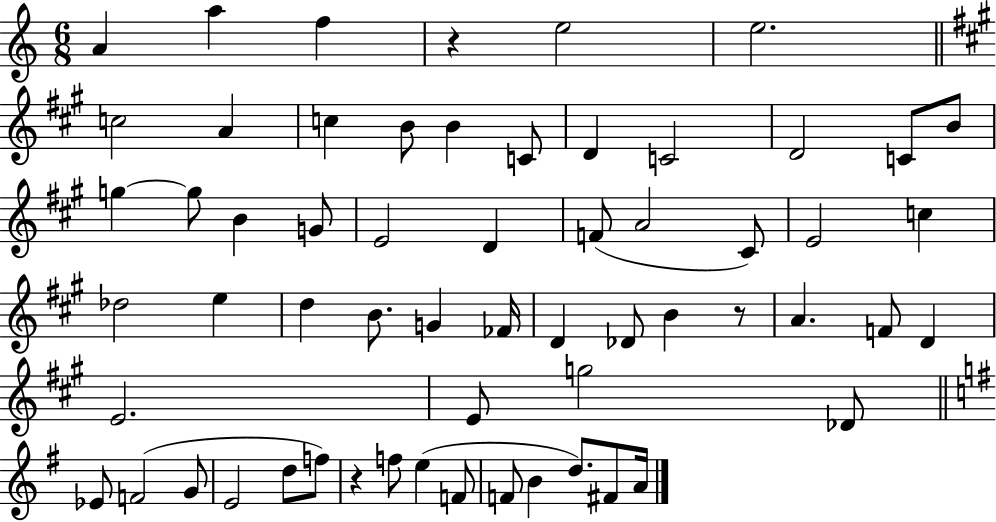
X:1
T:
M:6/8
L:1/8
K:C
A2 a2 f2 | z2 e4 | e6 ||
K:A
=c4 A2 | =c2 B B2 =C | D2 =C4 | D4 =C B |
=g2- =g B2 =G | E4 D2 | (=F A4 C) | E4 =c2 |
_d4 e2 | d2 B3/2 =G2 _F/2 | D2 _D B2 z | A3 =F D2 |
E6 | E =g4 _D ||
K:G
_E (=F4 G | E4 d =f) | z2 =f (e2 =F | =F B2 d3/2) ^F A/2 |]